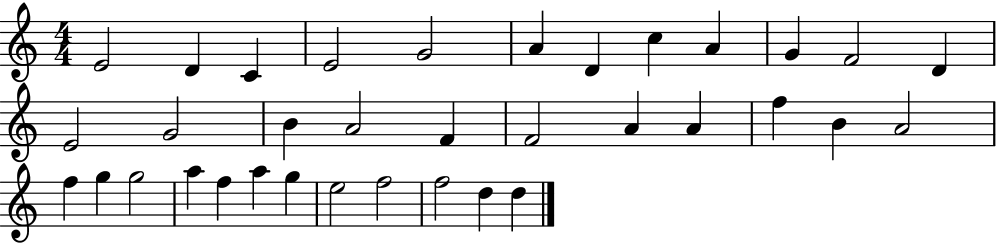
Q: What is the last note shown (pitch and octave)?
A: D5